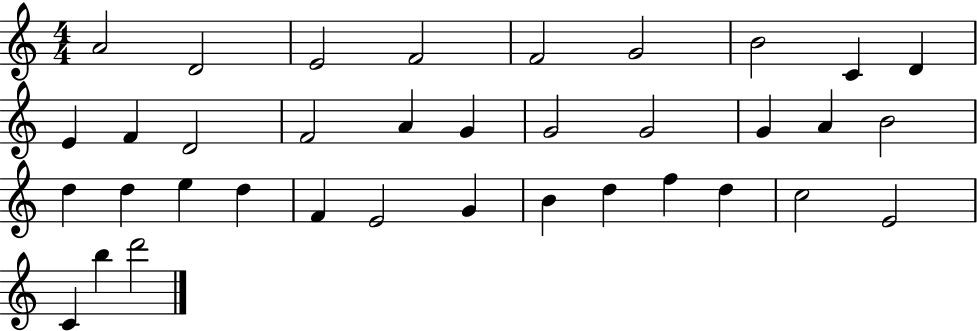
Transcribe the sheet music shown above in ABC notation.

X:1
T:
M:4/4
L:1/8
K:C
A4 D4 | E4 F4 | F4 G4 | B4 C2 D2 |
E2 F2 D4 | F4 A2 G2 | G4 G4 | G2 A2 B4 |
d2 d2 e2 d2 | F2 E4 G2 | B2 d2 f2 d2 | c4 E4 |
C2 b2 d'4 |]